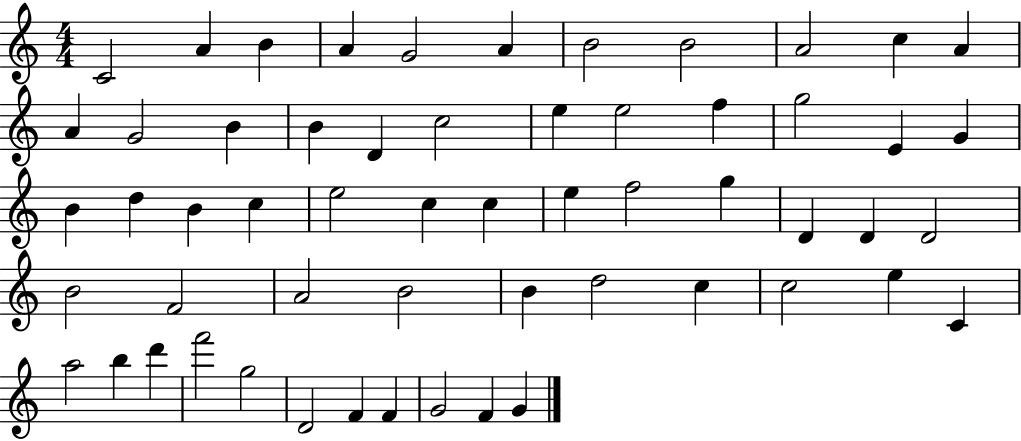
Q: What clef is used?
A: treble